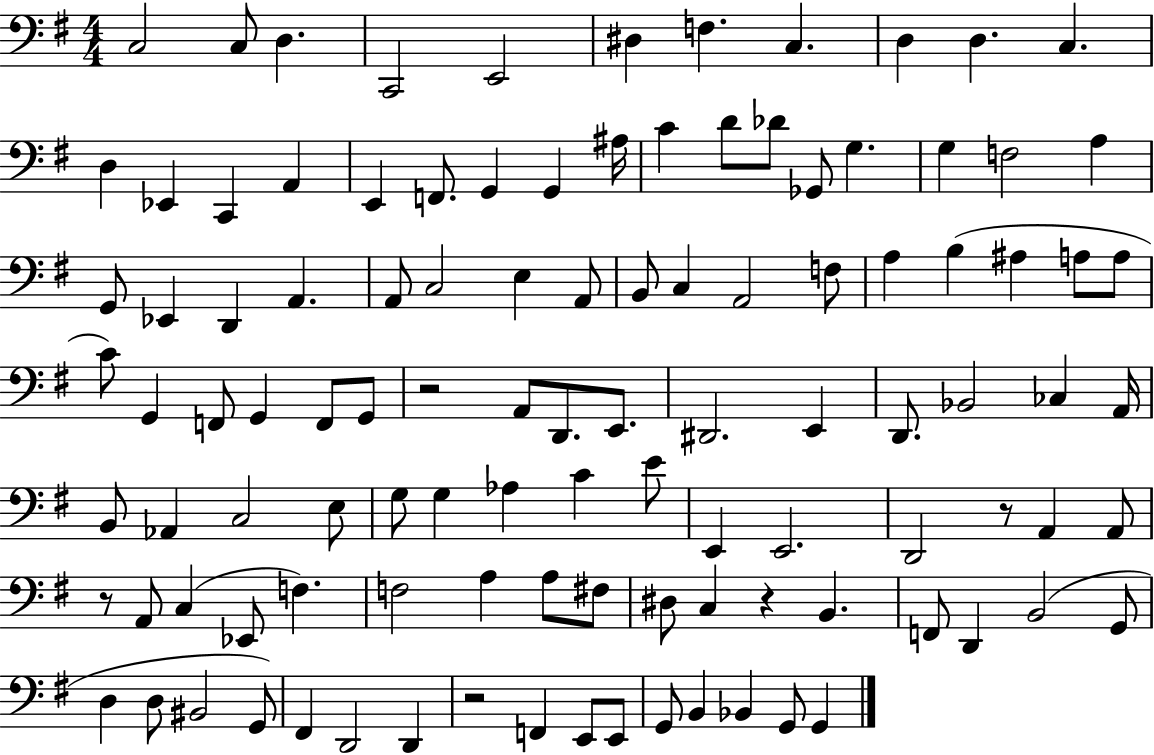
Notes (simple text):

C3/h C3/e D3/q. C2/h E2/h D#3/q F3/q. C3/q. D3/q D3/q. C3/q. D3/q Eb2/q C2/q A2/q E2/q F2/e. G2/q G2/q A#3/s C4/q D4/e Db4/e Gb2/e G3/q. G3/q F3/h A3/q G2/e Eb2/q D2/q A2/q. A2/e C3/h E3/q A2/e B2/e C3/q A2/h F3/e A3/q B3/q A#3/q A3/e A3/e C4/e G2/q F2/e G2/q F2/e G2/e R/h A2/e D2/e. E2/e. D#2/h. E2/q D2/e. Bb2/h Cb3/q A2/s B2/e Ab2/q C3/h E3/e G3/e G3/q Ab3/q C4/q E4/e E2/q E2/h. D2/h R/e A2/q A2/e R/e A2/e C3/q Eb2/e F3/q. F3/h A3/q A3/e F#3/e D#3/e C3/q R/q B2/q. F2/e D2/q B2/h G2/e D3/q D3/e B#2/h G2/e F#2/q D2/h D2/q R/h F2/q E2/e E2/e G2/e B2/q Bb2/q G2/e G2/q